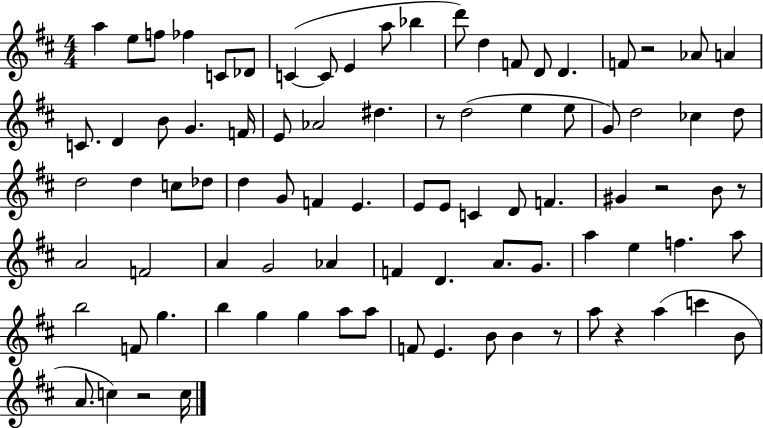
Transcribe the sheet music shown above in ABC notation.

X:1
T:
M:4/4
L:1/8
K:D
a2 e =f _f2 =C _D | (=C2- =C E2 a _b2 | d') d2 =F D D3 | =F z4 _A =A2 |
=C3/2 D2 B G3 =F/2 | E _A4 ^d3 | z (d4 e2 e | G) d4 _c2 d |
d4 d2 =c _d | d2 G =F2 E3 | E E =C2 D =F3 | ^G2 z4 B z |
A4 =F4 | A2 G4 _A2 | =F2 D3 A3/2 G3/2 | a2 e2 =f3 a |
b4 =F g3 | b2 g2 g2 a a | =F E3 B B2 z | a z2 (a2 =c'2 B |
A3/2 =c2) z4 =c/2 |]